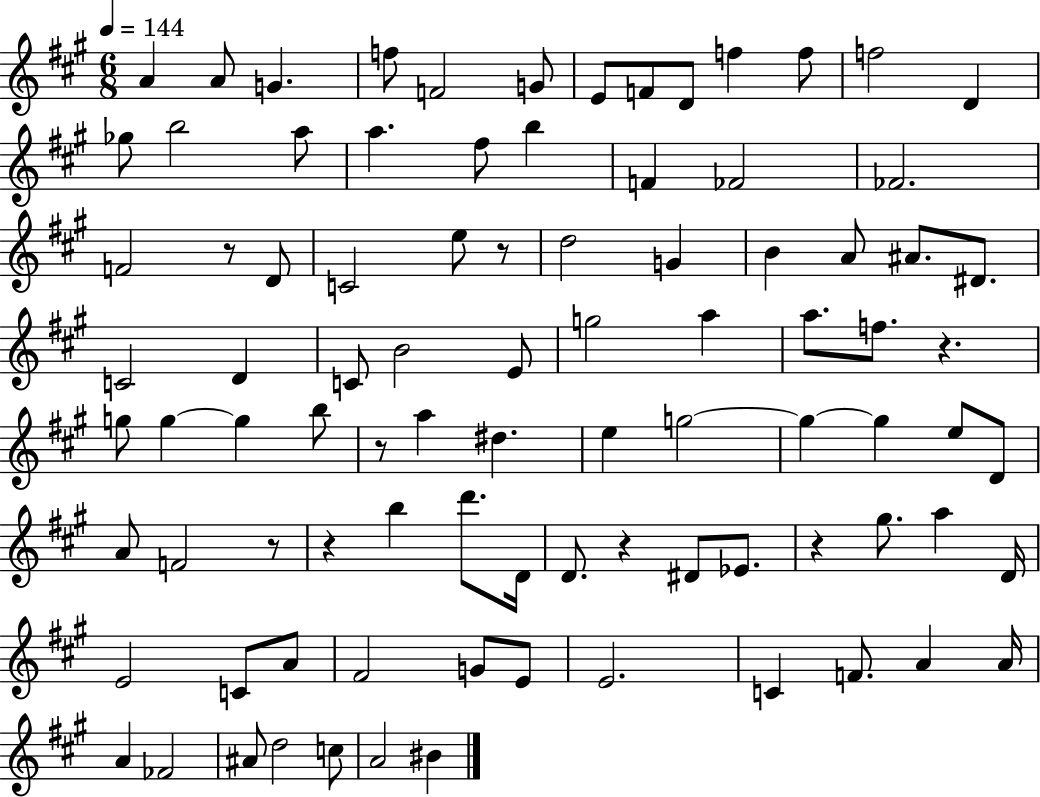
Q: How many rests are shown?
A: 8